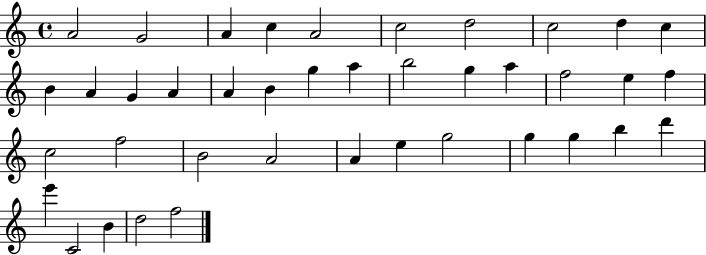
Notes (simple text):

A4/h G4/h A4/q C5/q A4/h C5/h D5/h C5/h D5/q C5/q B4/q A4/q G4/q A4/q A4/q B4/q G5/q A5/q B5/h G5/q A5/q F5/h E5/q F5/q C5/h F5/h B4/h A4/h A4/q E5/q G5/h G5/q G5/q B5/q D6/q E6/q C4/h B4/q D5/h F5/h